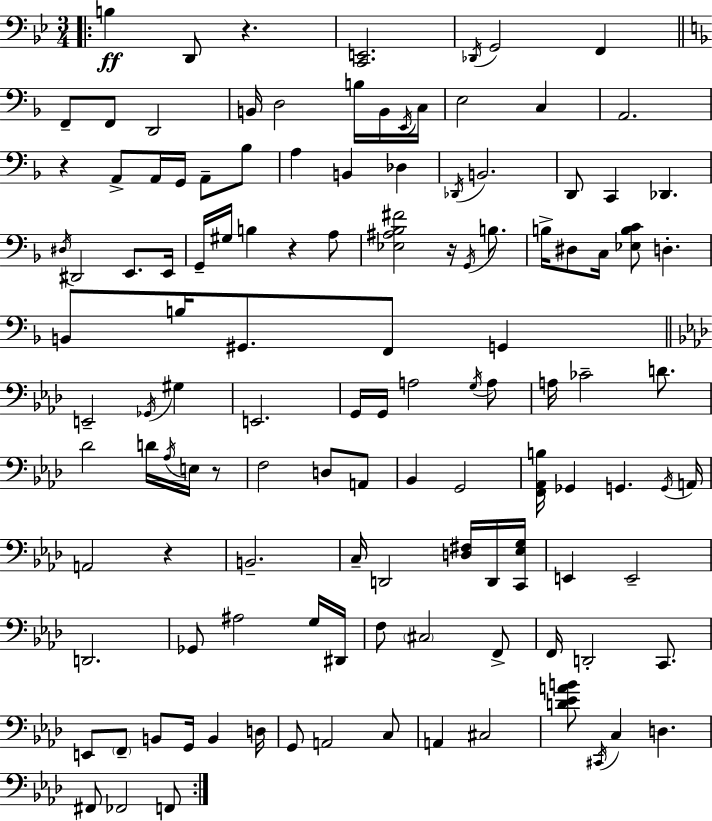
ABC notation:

X:1
T:
M:3/4
L:1/8
K:Gm clef=bass
|: !ff!=B,2 D,, z3 | [C,,=E,,]6 | {/_D,,/2} G,,4 F,,2 ||
K:F clef=bass
!tenuto!F,, F,, D,,4 | =B,,/2 D,4 =B,/2 =B,,/2 {/E,,/2} C,/2 | E,4 C,2 | A,,6 |
z2 !accent!A,, A,,/2 G,,/2 !tenuto!A,, B, | A,2 =B,,2 _D,2 | {/_D,,/2} =B,,6 | D,, C,,2 _D,,3 |
{/^D,/2} ^D,,4 E,,3/2 E,,/2 | !tenuto!G,,/2 ^G,/2 =B,2 z2 A, | [_E,^A,B,^F]4 z/2 {/G,,/2} =B,3/2 | !accent!=B,/2 ^D, C,/2 [_E,=B,C] .=D,3 |
=B,, =B,/2 ^G,,3/2 F,, =G,,2 ||
K:Fm clef=bass
!tenuto!=E,,4 {/_G,,/2} ^G,2 | =E,,6 | G,,/2 G,,/2 =A,4 {/G,/2} =A, | =A,/2 !tenuto!_C4 =D3/2 |
D4 =D/2 {/A,/2} =E,/2 z | F,4 =D, =A,, | B,,2 G,,4 | [F,,A,,=B,]/2 _G,,2 =G,,3 {/=G,,/2} =A,,/2 |
=A,,4 z2 | !tenuto!=B,,6 | !tenuto!C,/2 =D,,4 [=D,^F,]/2 =D,,/2 [C,,E,G,]/2 | =E,,2 !tenuto!=E,,4 |
=D,,6 | _G,, ^A,4 =G,/2 ^D,,/2 | F, ^C,4 !accent!F,, | F,,/2 .=D,,4 C,,3/2 |
=E,, !tenuto!F,, =B,, G,,/2 =B,,2 =D,/2 | G,, =A,,4 C, | =A,,2 ^C,4 | [=DE=A=B] {/^C,,/2} =C,2 =D,3 |
^F,, _F,,4 =F,, :|